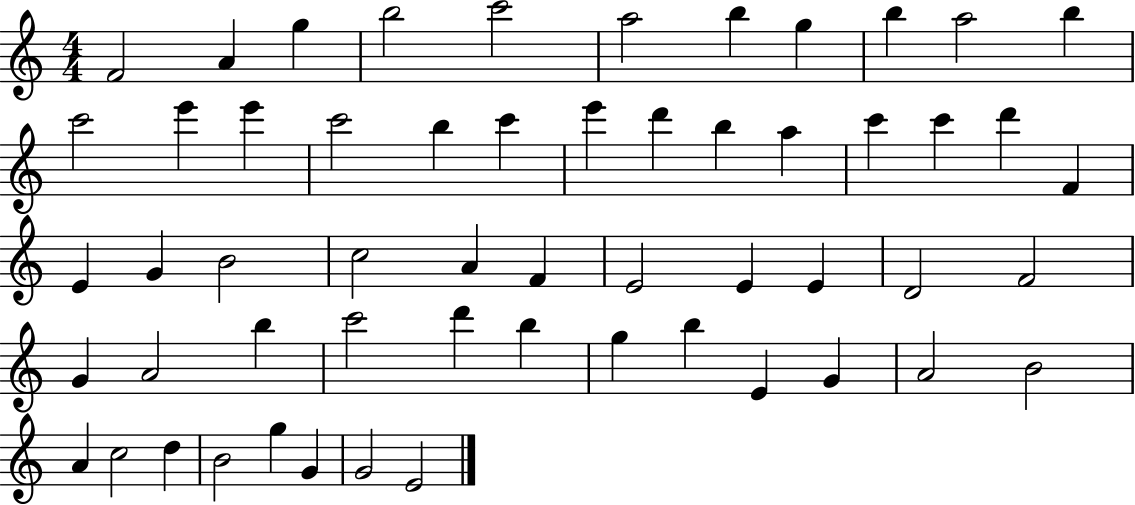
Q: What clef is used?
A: treble